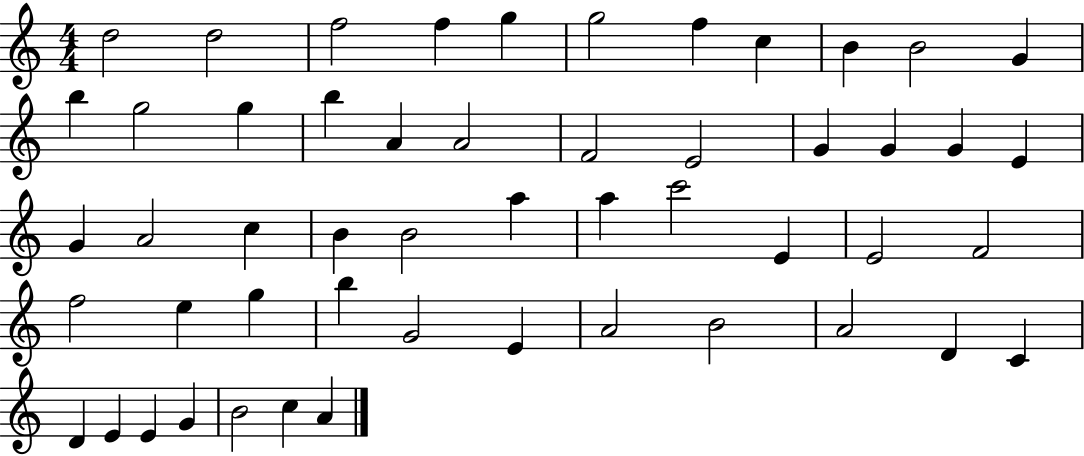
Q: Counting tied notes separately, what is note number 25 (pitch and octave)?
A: A4